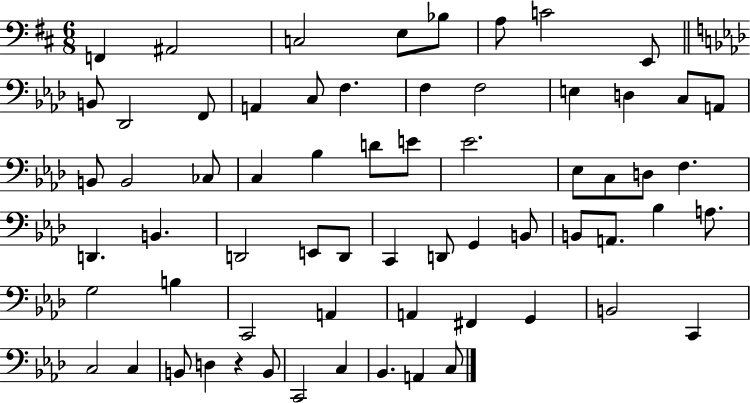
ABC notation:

X:1
T:
M:6/8
L:1/8
K:D clef=bass
=F,,2 ^A,,4 | =C,4 E, _B, | A, =C4 E,, ||
K:Ab clef=bass
=B,, D,,4 F,, | =A,,2 C, F,3 | F,2 F,4 | =E,2 =D,2 C, =A,, |
=B,, =B,,4 _C, | C,2 B,2 =D =E | E6 | E, C, =D, F,3 |
=D,,3 =B,,3 | =D,,4 =E,, =D,, | C,,2 =D,, G,,2 =B,, | =B,, =A,,3/2 _B,2 =A,3/2 |
G,4 =B,2 | C,,4 =A,,2 | =A,,2 ^F,,2 G,,2 | =B,,4 C,,2 |
C,4 C,2 | =B,, =D,2 z2 =B,, | C,,4 C,2 | B,,3 =A,,2 C, |]